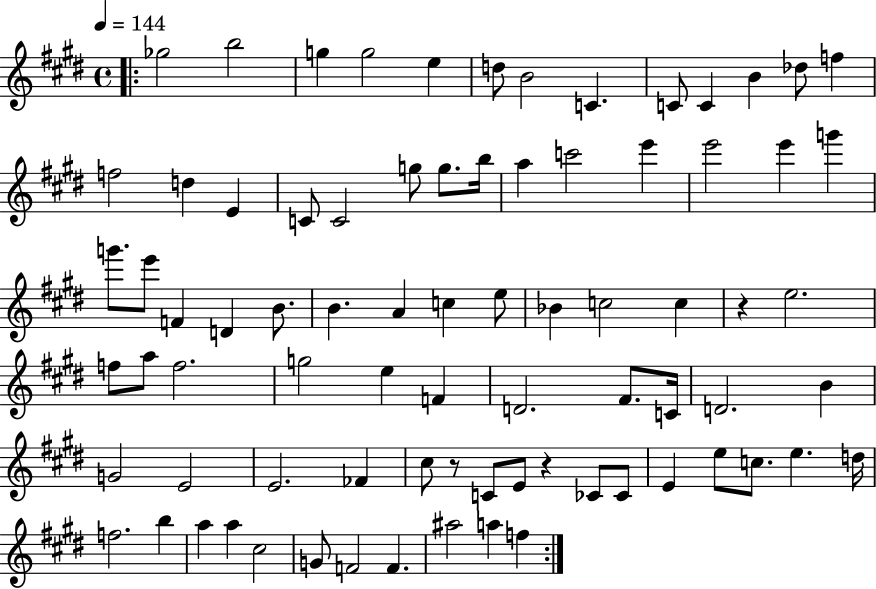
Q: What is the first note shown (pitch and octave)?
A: Gb5